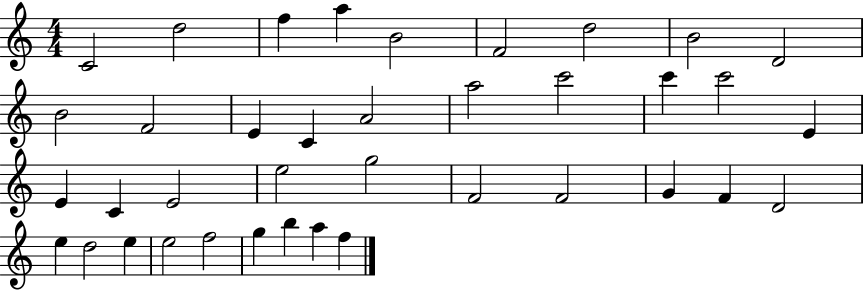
{
  \clef treble
  \numericTimeSignature
  \time 4/4
  \key c \major
  c'2 d''2 | f''4 a''4 b'2 | f'2 d''2 | b'2 d'2 | \break b'2 f'2 | e'4 c'4 a'2 | a''2 c'''2 | c'''4 c'''2 e'4 | \break e'4 c'4 e'2 | e''2 g''2 | f'2 f'2 | g'4 f'4 d'2 | \break e''4 d''2 e''4 | e''2 f''2 | g''4 b''4 a''4 f''4 | \bar "|."
}